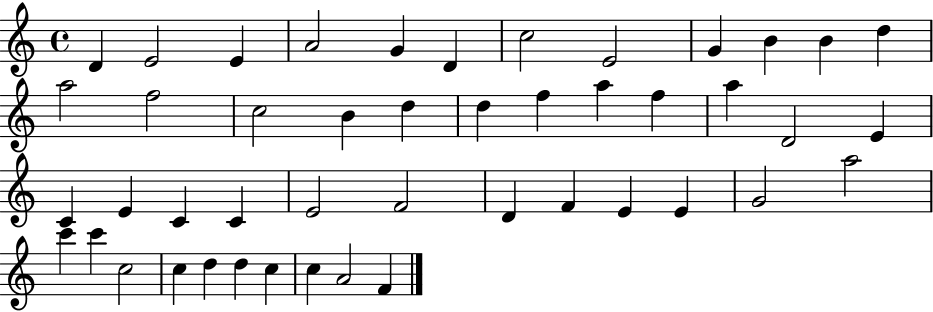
D4/q E4/h E4/q A4/h G4/q D4/q C5/h E4/h G4/q B4/q B4/q D5/q A5/h F5/h C5/h B4/q D5/q D5/q F5/q A5/q F5/q A5/q D4/h E4/q C4/q E4/q C4/q C4/q E4/h F4/h D4/q F4/q E4/q E4/q G4/h A5/h C6/q C6/q C5/h C5/q D5/q D5/q C5/q C5/q A4/h F4/q